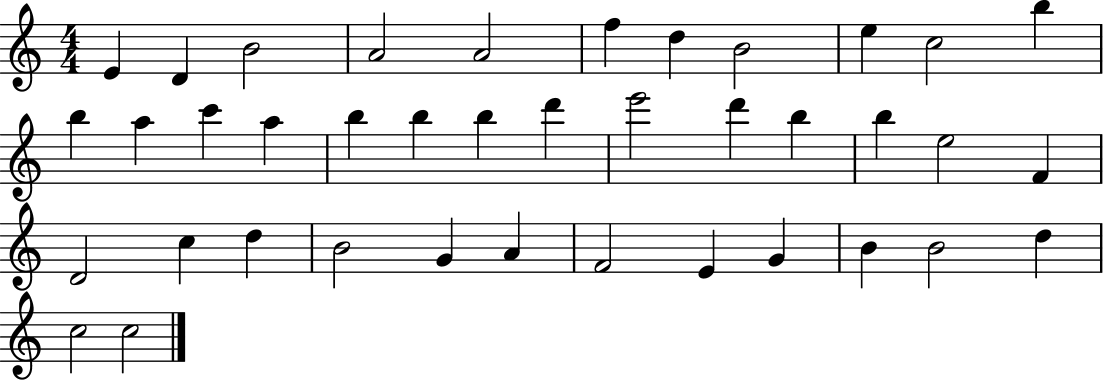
E4/q D4/q B4/h A4/h A4/h F5/q D5/q B4/h E5/q C5/h B5/q B5/q A5/q C6/q A5/q B5/q B5/q B5/q D6/q E6/h D6/q B5/q B5/q E5/h F4/q D4/h C5/q D5/q B4/h G4/q A4/q F4/h E4/q G4/q B4/q B4/h D5/q C5/h C5/h